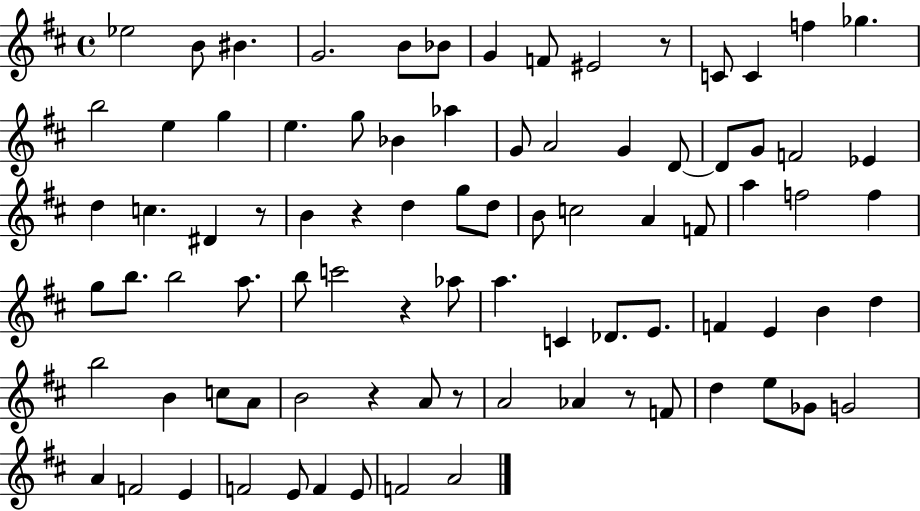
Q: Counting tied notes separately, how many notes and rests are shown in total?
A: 86